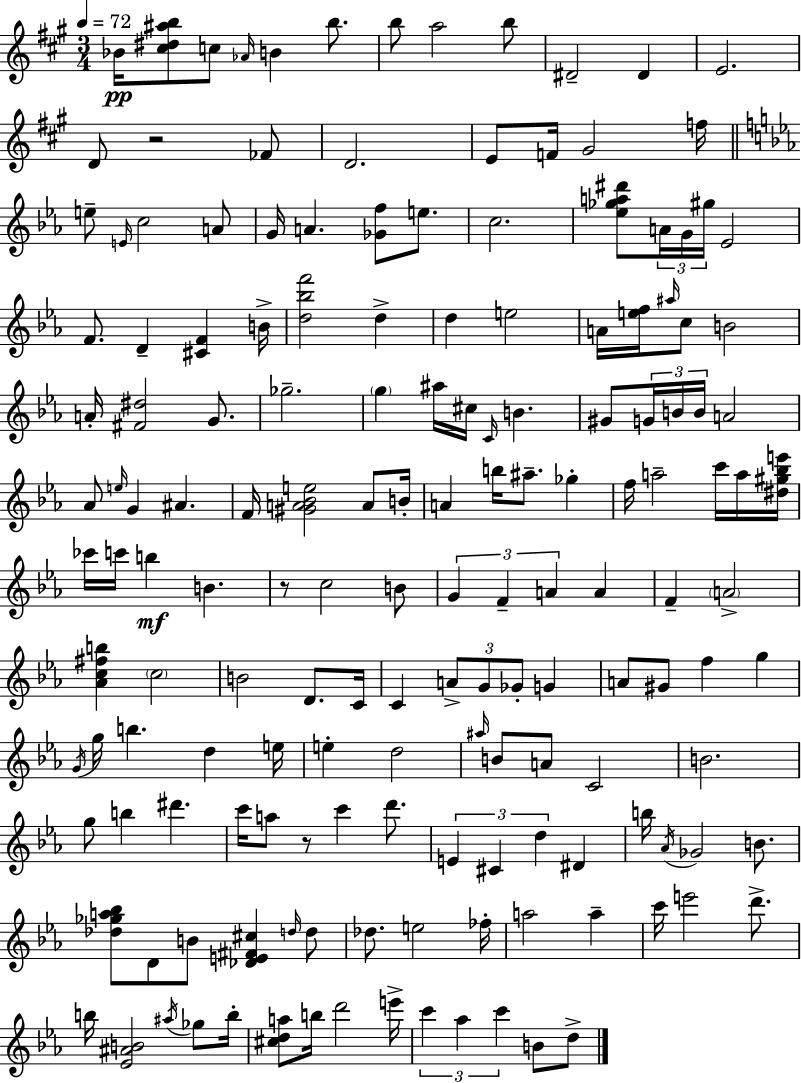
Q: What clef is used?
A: treble